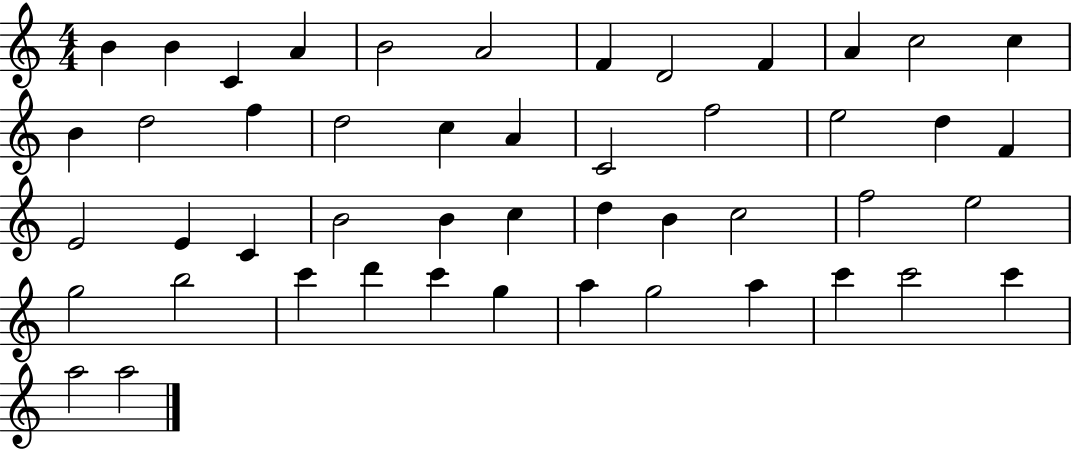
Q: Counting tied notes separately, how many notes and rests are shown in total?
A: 48